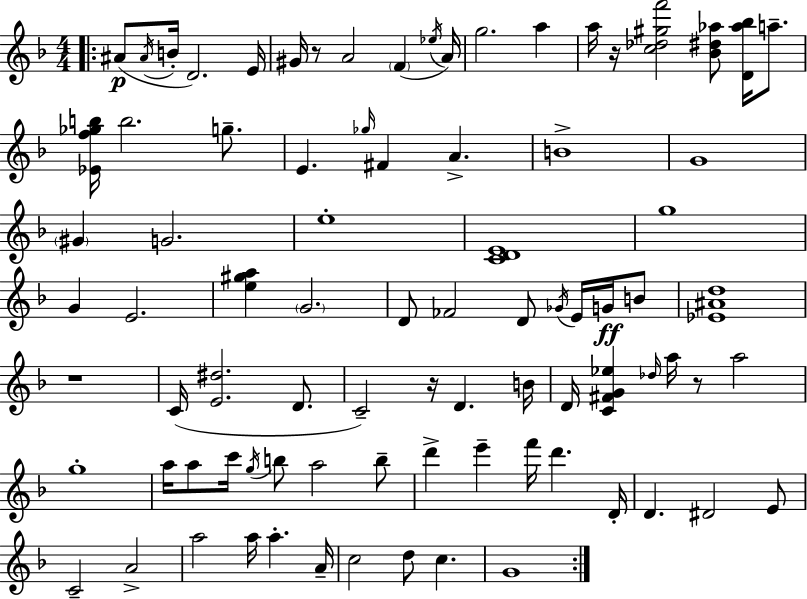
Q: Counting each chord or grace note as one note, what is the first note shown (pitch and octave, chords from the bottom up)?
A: A#4